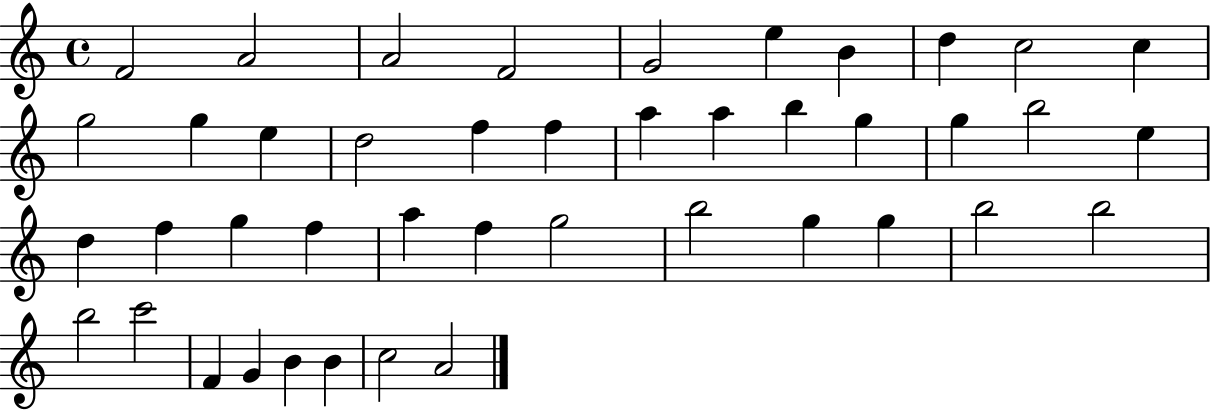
X:1
T:
M:C
L:1/8
K:C
F4 A4 | A4 F4 | G4 e2 B2 | d2 c4 c2 |
g4 g2 e2 | d4 f2 f2 | a2 a2 b2 g2 | g2 b4 e2 |
d2 f2 g2 f2 | a2 f2 g4 | b4 g2 g2 | b4 b4 |
b4 c'4 | F2 G2 B2 B2 | c4 A4 |]